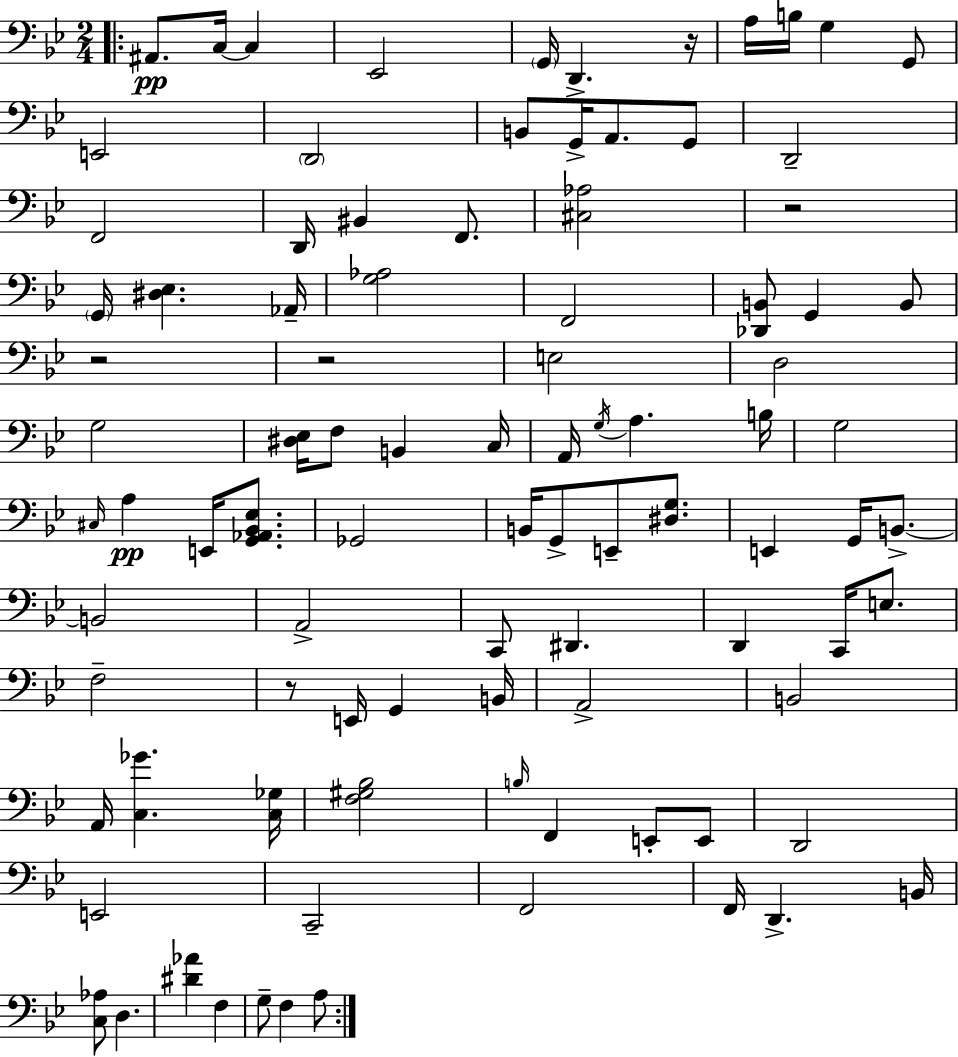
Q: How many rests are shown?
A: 5